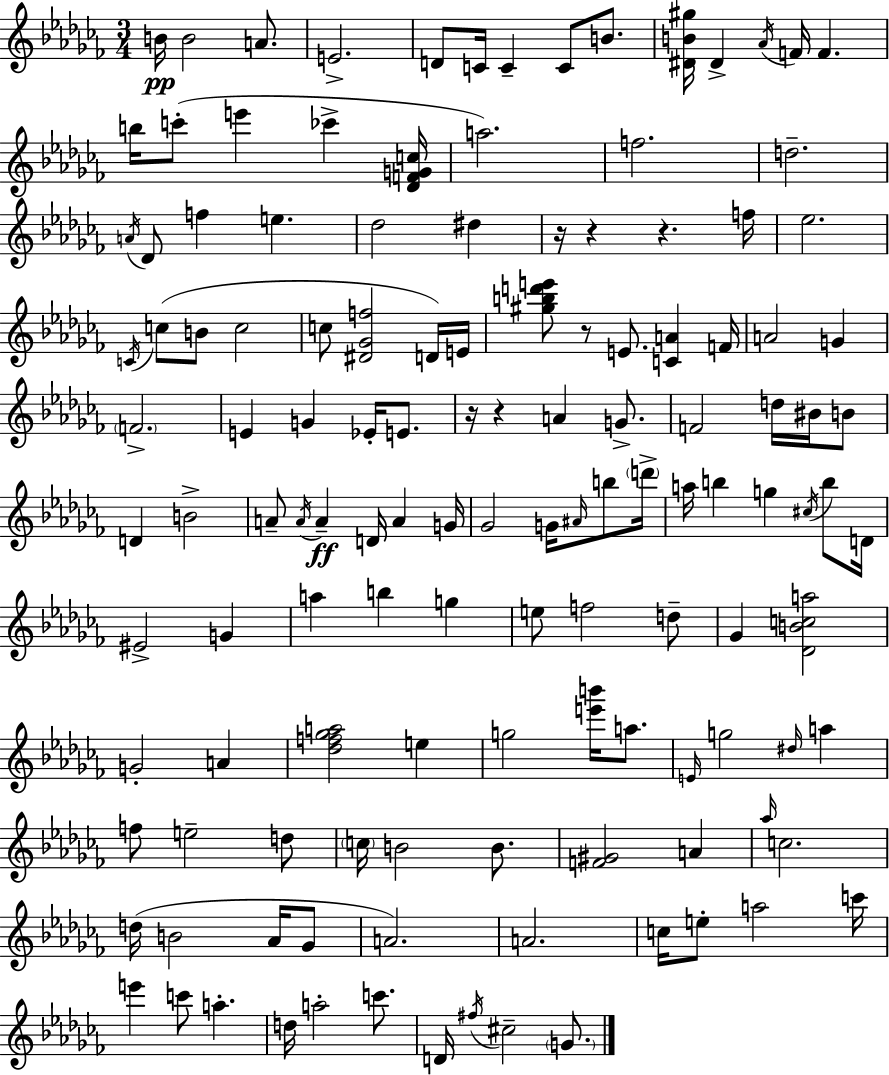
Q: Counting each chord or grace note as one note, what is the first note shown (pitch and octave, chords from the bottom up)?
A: B4